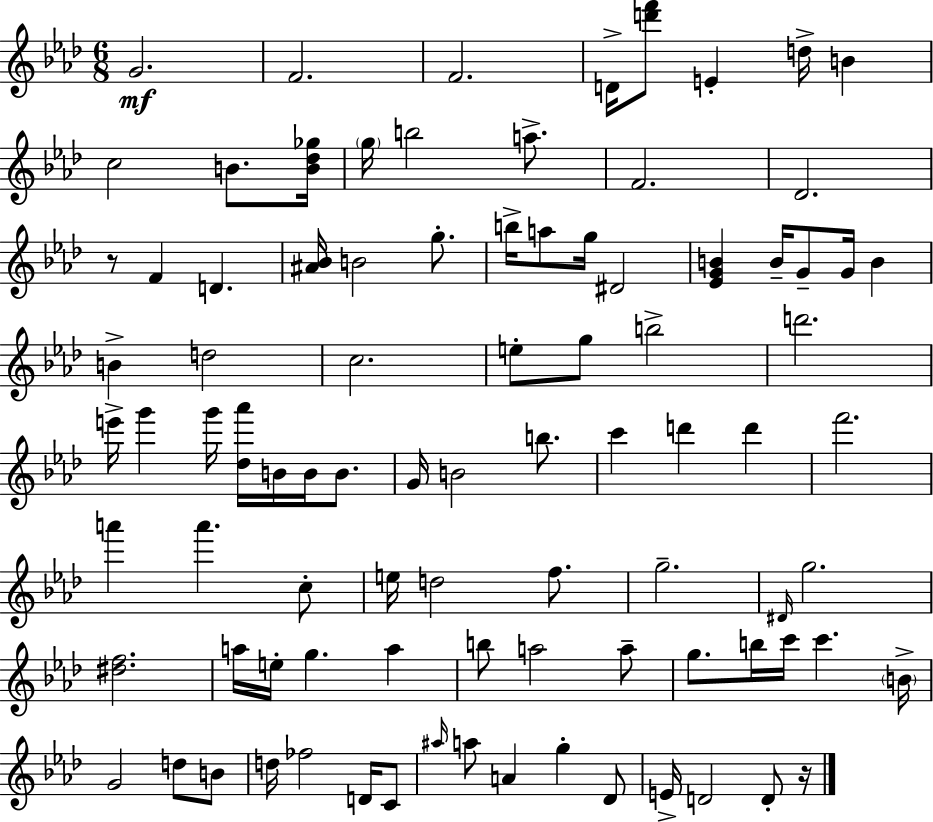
G4/h. F4/h. F4/h. D4/s [D6,F6]/e E4/q D5/s B4/q C5/h B4/e. [B4,Db5,Gb5]/s G5/s B5/h A5/e. F4/h. Db4/h. R/e F4/q D4/q. [A#4,Bb4]/s B4/h G5/e. B5/s A5/e G5/s D#4/h [Eb4,G4,B4]/q B4/s G4/e G4/s B4/q B4/q D5/h C5/h. E5/e G5/e B5/h D6/h. E6/s G6/q G6/s [Db5,Ab6]/s B4/s B4/s B4/e. G4/s B4/h B5/e. C6/q D6/q D6/q F6/h. A6/q A6/q. C5/e E5/s D5/h F5/e. G5/h. {D#4/s} G5/h. [D#5,F5]/h. A5/s E5/s G5/q. A5/q B5/e A5/h A5/e G5/e. B5/s C6/s C6/q. B4/s G4/h D5/e B4/e D5/s Fb5/h D4/s C4/e {A#5/s} A5/e A4/q G5/q Db4/e E4/s D4/h D4/e R/s